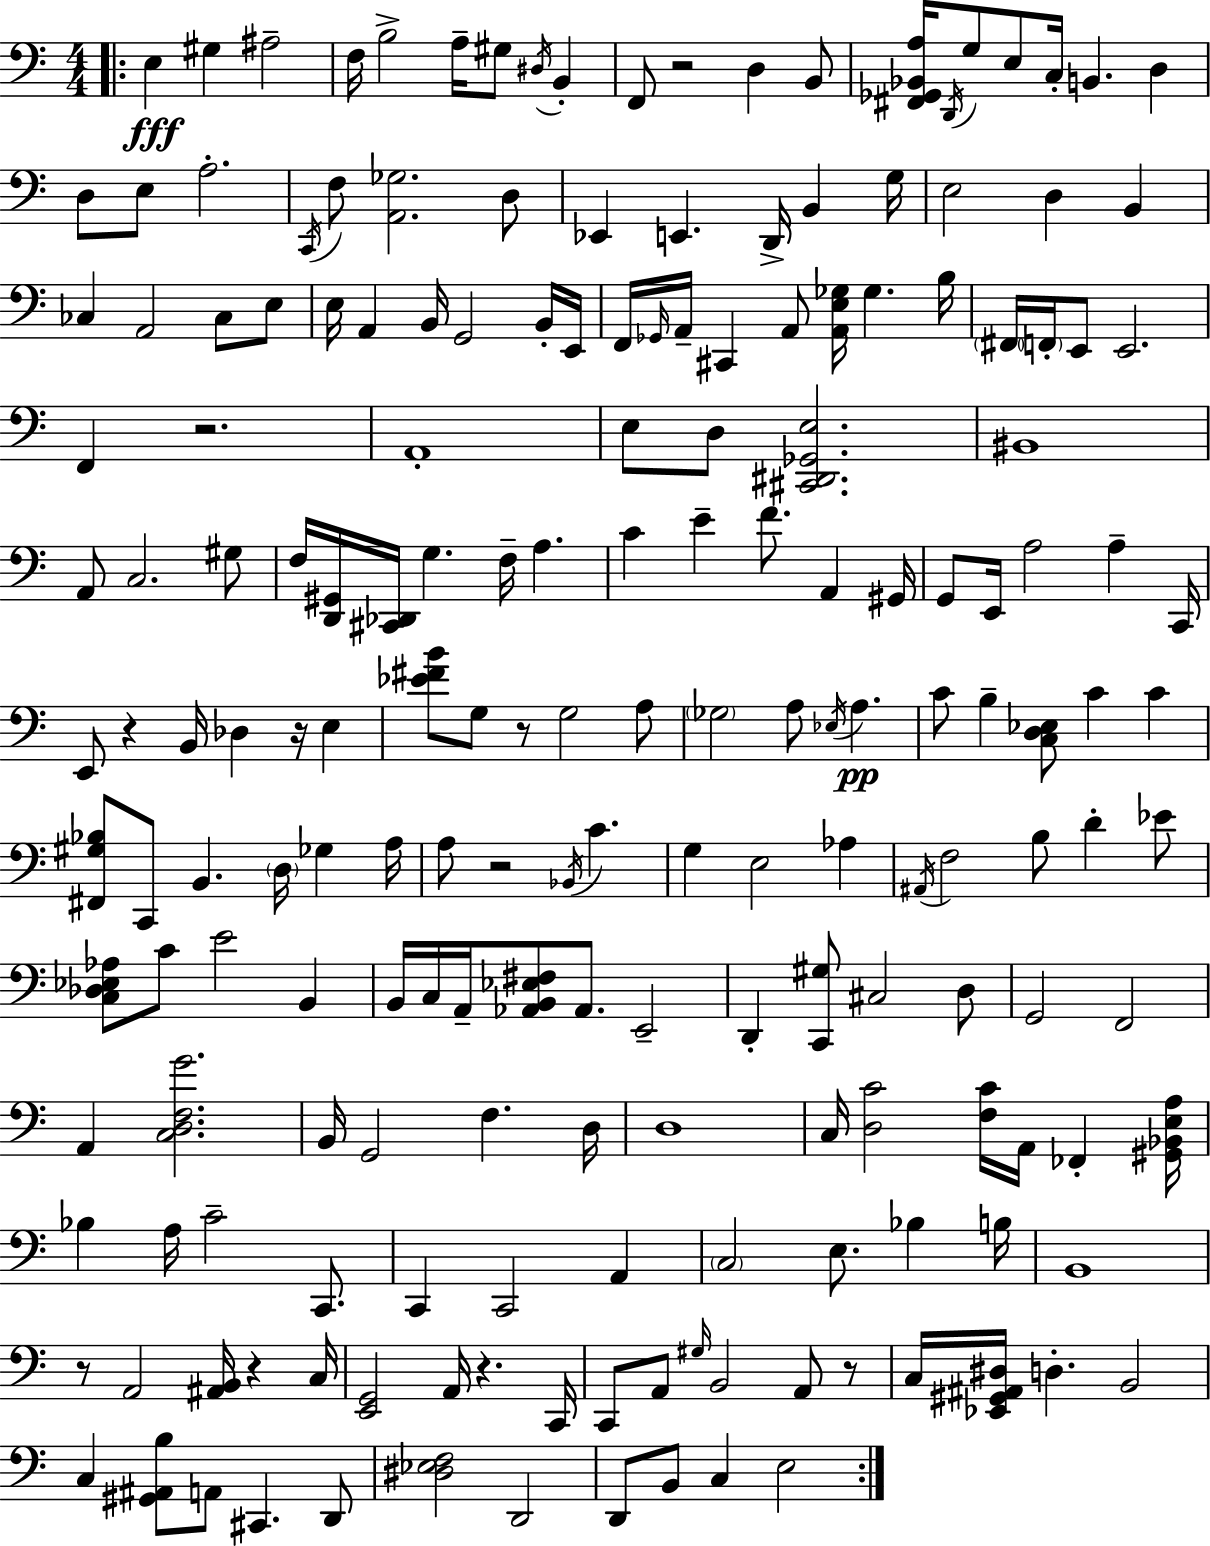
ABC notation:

X:1
T:
M:4/4
L:1/8
K:C clef=bass
|: !fff!E,2 ^G,2 !tenuto!^A,4 | F,/2 !accent!B,4 !tenuto!A,/2 ^G, {/^D,/2} .B,,2 | F,, z4 D,2 B,, | [^F,,_G,,_B,,A,]/2 {/D,,/2} =G, E, .C,/2 =B,,3 D,2 |
D, E, .A,6 | {/C,,/2} F, [A,,_G,]6 D, | _E,,2 =E,,3 !accent!D,,/2 B,,2 G,/2 | E,4 D,2 B,,2 |
_C,2 A,,4 _C, E, | E,/2 A,,2 B,,/2 G,,4 .B,,/2 E,,/2 | F,,/2 {_G,,/2} !tenuto!A,,/2 ^C,,2 A,, [A,,E,_G,]/2 _G,3 B,/2 | ^F,,/2 .=F,,/2 E,, E,,6 |
F,,2 z6 | .A,,8 | E, D, [^C,,^D,,_G,,E,]6 | ^B,,8 |
A,, C,6 ^G, | F,/2 [D,,^G,,]/2 [^C,,_D,,]/2 =G,3 !tenuto!F,/2 A,3 | C2 !tenuto!E2 F3/2 A,,2 ^G,,/2 | G,, E,,/2 A,4 !tenuto!A,2 C,,/2 |
E,, z2 B,,/2 _D,2 z/2 E,2 | [_E^FB] G, z G,4 A, | _G,4 A, {/_E,/2} !pp!A,3 | C !tenuto!B,2 [C,D,_E,] C2 C2 |
[^F,,^G,_B,] C,, =B,,3 D,/2 _G,2 A,/2 | A, z4 {/_B,,/2} C3 | G,2 E,4 _A,2 | {/^A,,/2} F,4 B, .D2 _E |
[C,_D,_E,_A,] C =E4 B,,2 | B,,/2 C,/2 !tenuto!A,,/2 [_A,,B,,_E,^F,] _A,,3/2 !tenuto!=E,,4 | .D,,2 [C,,^G,] ^C,4 D, | G,,4 F,,4 |
A,,2 [C,D,F,G]6 | B,,/2 G,,4 F,3 D,/2 | D,8 | C,/2 [D,C]4 [F,C]/2 A,,/2 ._F,,2 [^G,,_B,,E,A,]/2 |
_B,2 A,/2 !tenuto!C4 C,,3/2 | C,,2 C,,4 A,,2 | C,4 E,3/2 _B,2 =B,/2 | B,,8 |
z A,,4 [^A,,B,,]/2 z2 C,/2 | [E,,G,,]4 A,,/2 z3 C,,/2 | C,, A,, {^G,/2} B,,4 A,, z | C,/2 [_E,,^G,,^A,,^D,]/2 .=D,3 B,,4 |
C,2 [^G,,^A,,B,] =A,, ^C,,3 D,, | [^D,_E,F,]4 =D,,4 | D,, B,, C,2 E,4 :|